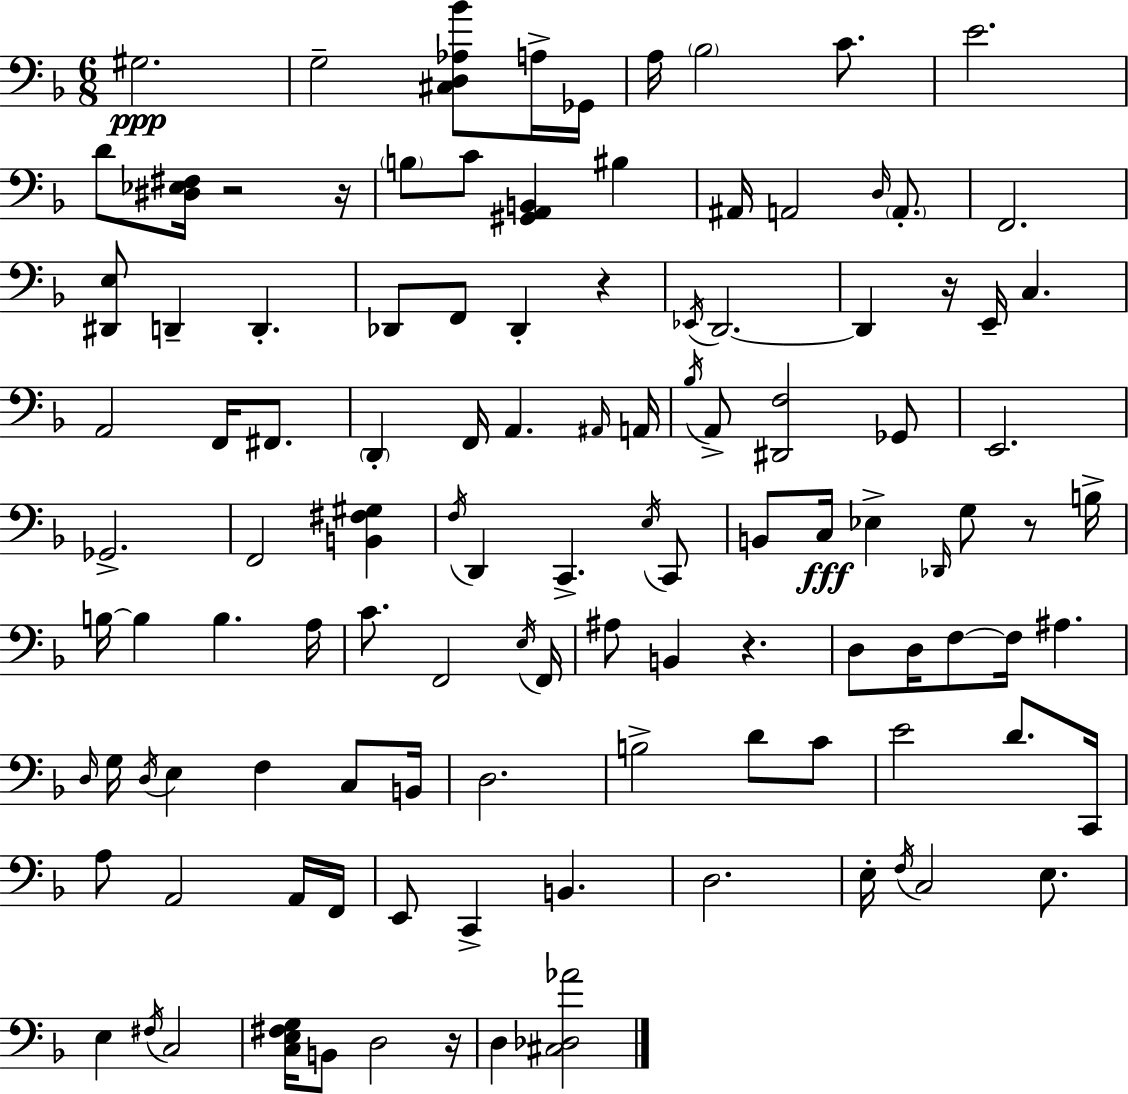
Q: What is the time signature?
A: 6/8